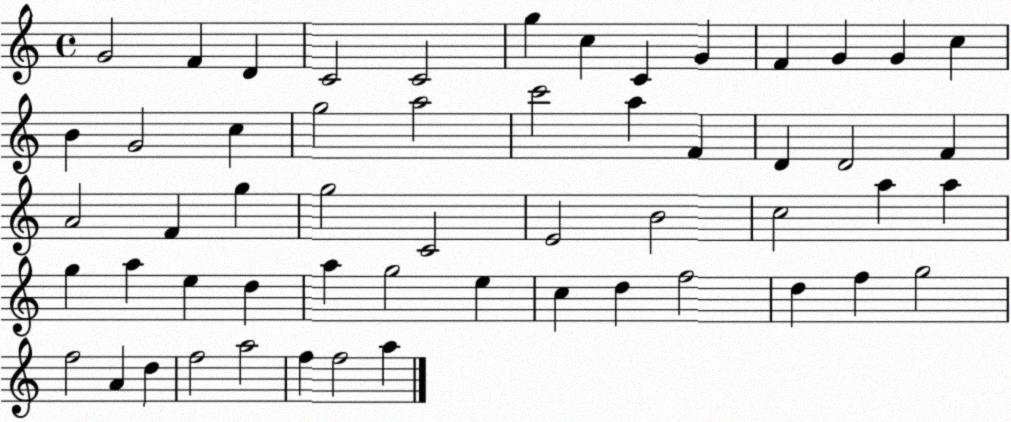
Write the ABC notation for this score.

X:1
T:
M:C
L:1/8
K:C
G4 F2 D2 | C4 C4 | g2 c2 C2 G2 | F2 G2 G2 c2 |
B2 G4 c2 | g4 a4 | c'4 a2 F2 | D2 D4 F2 |
A4 F2 g2 | g4 C4 | E4 B4 | c4 a2 a2 |
g2 a2 e2 d2 | a2 g4 e2 | c2 d2 f4 | d2 f2 g4 |
f4 A2 d2 | f4 a4 | f2 f4 a2 |]